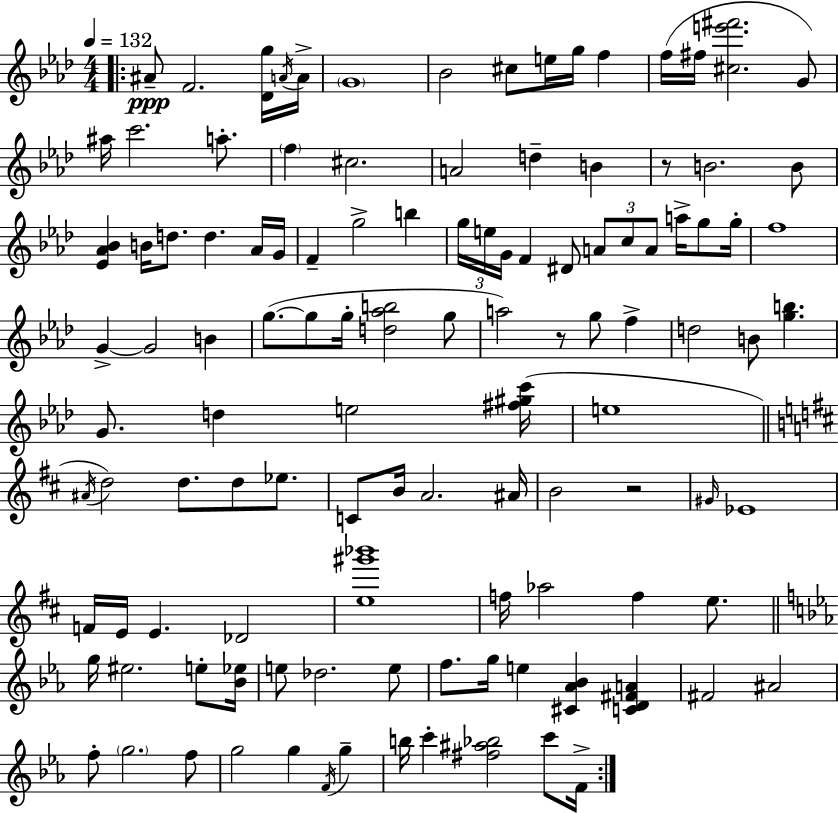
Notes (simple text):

A#4/e F4/h. [Db4,G5]/s {A4/s} A4/s G4/w Bb4/h C#5/e E5/s G5/s F5/q F5/s F#5/s [C#5,E6,F#6]/h. G4/e A#5/s C6/h. A5/e. F5/q C#5/h. A4/h D5/q B4/q R/e B4/h. B4/e [Eb4,Ab4,Bb4]/q B4/s D5/e. D5/q. Ab4/s G4/s F4/q G5/h B5/q 3(G5/s E5/s G4/s) F4/q D#4/e 3(A4/e C5/e A4/e) A5/s G5/e G5/s F5/w G4/q G4/h B4/q G5/e. G5/e G5/s [D5,Ab5,B5]/h G5/e A5/h R/e G5/e F5/q D5/h B4/e [G5,B5]/q. G4/e. D5/q E5/h [F#5,G#5,C6]/s E5/w {A#4/s} D5/h D5/e. D5/e Eb5/e. C4/e B4/s A4/h. A#4/s B4/h R/h {G#4/s} Eb4/w F4/s E4/s E4/q. Db4/h [E5,G#6,Bb6]/w F5/s Ab5/h F5/q E5/e. G5/s E#5/h. E5/e [Bb4,Eb5]/s E5/e Db5/h. E5/e F5/e. G5/s E5/q [C#4,Ab4,Bb4]/q [C4,D4,F#4,A4]/q F#4/h A#4/h F5/e G5/h. F5/e G5/h G5/q {F4/s} G5/q B5/s C6/q [F#5,A#5,Bb5]/h C6/e F4/s